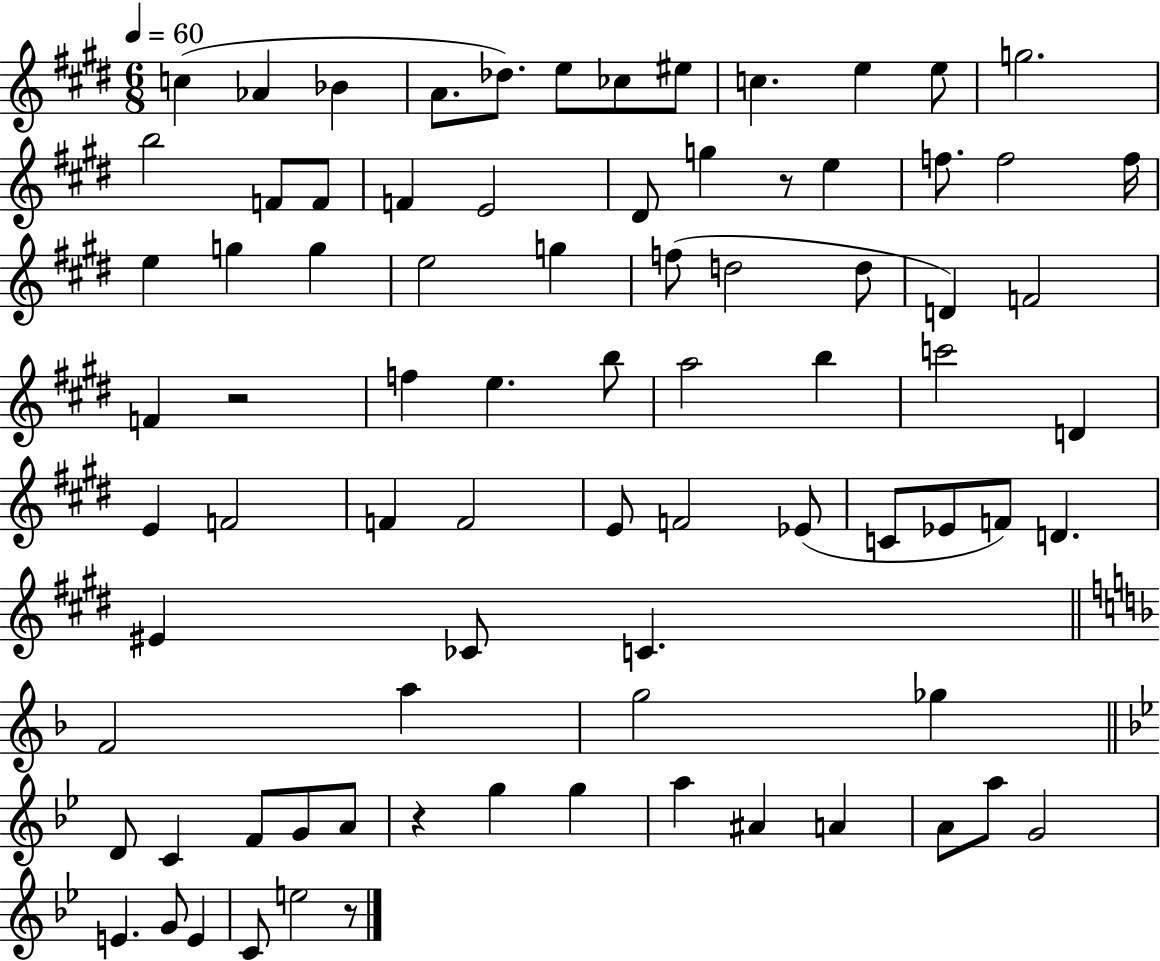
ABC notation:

X:1
T:
M:6/8
L:1/8
Q:1/4=60
K:E
(=c2 _A2 _B2 | A3/2 _d3/2) e _c ^e | =c3 e2 e | =g6 |
b4 =F =F | =F2 E4 | D =g2 z e2 | =f3/2 =f4 =f/2 |
e2 =g2 =g2 | e4 =g2 | (=f =d4 =d | =D2) =F4 |
=F2 z4 | =f2 e3 b | a4 b2 | =c'4 =D2 |
E2 =F4 | =F2 =F4 | E =F4 (_E | =C _E =F) =D3 |
^E2 _C =C3 ||
K:Dm
F4 a2 | g4 _g2 ||
K:Bb
D C2 F G A | z2 g2 g2 | a2 ^A2 =A2 | A a G4 |
=E3 G =E2 | C =e4 z |]